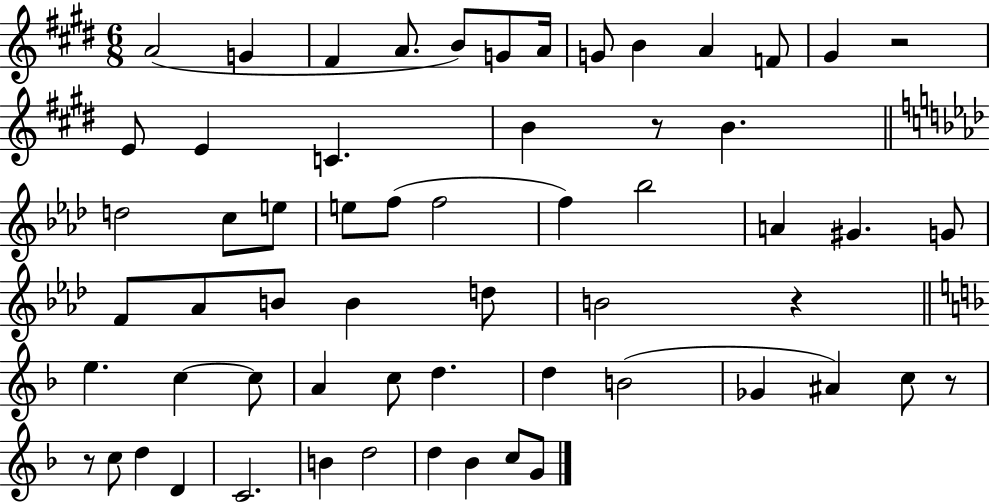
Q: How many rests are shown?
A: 5